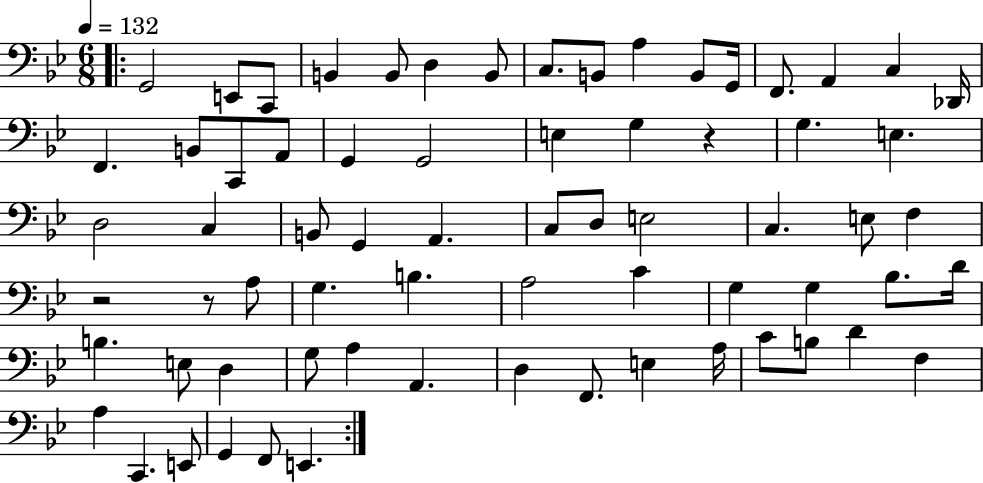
X:1
T:
M:6/8
L:1/8
Q:1/4=132
K:Bb clef=bass
|: G,,4 =E,, C,, | =B,,2 =B,, D,2 =B,, | C,3/2 =B,, A,2 =B,, G,,/2 | F,,3/2 A,,2 C,2 _D,,/2 |
F,,3 =B,, C,, A,, | G,,2 G,,4 | =E,2 G,2 z2 | G,3 =E,3 |
D,4 C,2 | =B,, G,,2 A,,3 | C, D, =E,4 | C,3 =E, F,2 |
z4 z A, | G,3 =B,3 | A,4 C2 | G,2 G,2 B,3/2 D/2 |
=B,3 =E, D,2 | G, A,2 A,,3 | D,2 F,,3/2 =E,2 A,/2 | C =B, D2 F,2 |
A,2 C,,3 =E,, | G,,2 F,, =E,,3 :|